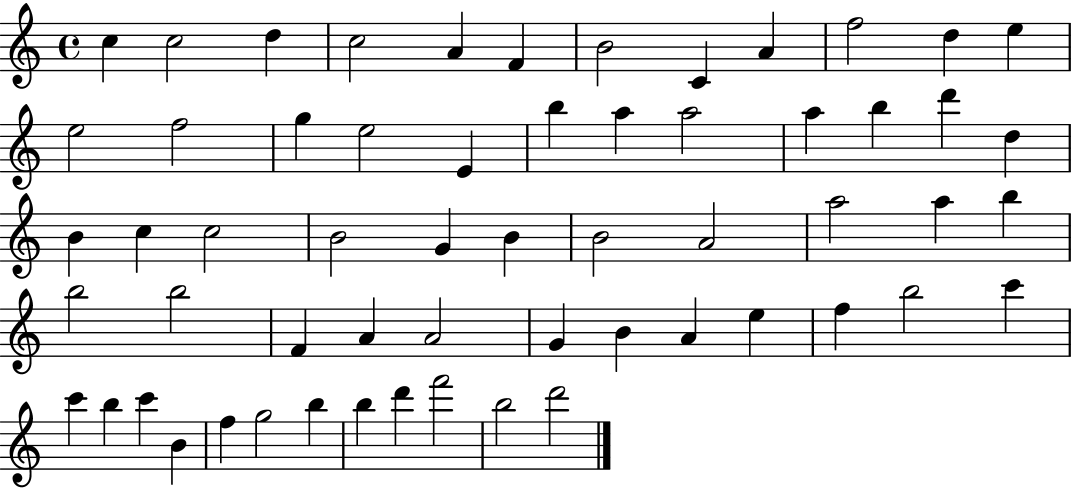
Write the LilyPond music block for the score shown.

{
  \clef treble
  \time 4/4
  \defaultTimeSignature
  \key c \major
  c''4 c''2 d''4 | c''2 a'4 f'4 | b'2 c'4 a'4 | f''2 d''4 e''4 | \break e''2 f''2 | g''4 e''2 e'4 | b''4 a''4 a''2 | a''4 b''4 d'''4 d''4 | \break b'4 c''4 c''2 | b'2 g'4 b'4 | b'2 a'2 | a''2 a''4 b''4 | \break b''2 b''2 | f'4 a'4 a'2 | g'4 b'4 a'4 e''4 | f''4 b''2 c'''4 | \break c'''4 b''4 c'''4 b'4 | f''4 g''2 b''4 | b''4 d'''4 f'''2 | b''2 d'''2 | \break \bar "|."
}